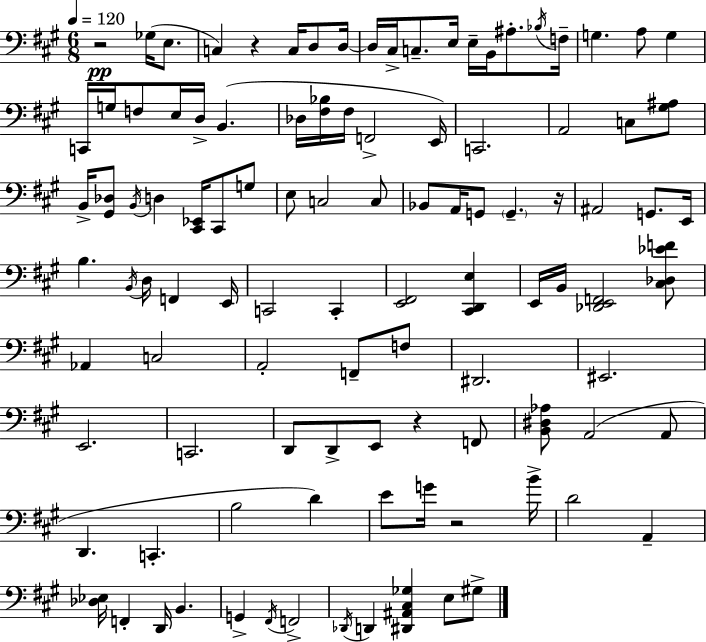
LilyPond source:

{
  \clef bass
  \numericTimeSignature
  \time 6/8
  \key a \major
  \tempo 4 = 120
  r2\pp ges16( e8. | c4) r4 c16 d8 d16~ | d16 cis16-> c8.-- e16 e16-- b,16 ais8.-. \acciaccatura { bes16 } f16-- | g4. a8 g4 | \break c,16 g16 f8 e16 d16-> b,4.( | des16 <fis bes>16 fis16 f,2-> e,16) | c,2. | a,2 c8 <gis ais>8 | \break b,16-> <gis, des>8 \acciaccatura { b,16 } d4 <cis, ees,>16 cis,8 g8 | e8 c2 c8 | bes,8 a,16 g,8 \parenthesize g,4.-- r16 | ais,2 g,8. e,16 | \break b4. \acciaccatura { b,16 } d16 f,4 e,16 | c,2 c,4-. | <e, fis,>2 <cis, d, e>4 | e,16 b,16 <des, e, f,>2 <cis des ees' f'>8 | \break aes,4 c2 | a,2-. f,8-- f8 | dis,2. | eis,2. | \break e,2. | c,2. | d,8 d,8-> e,8 r4 f,8 | <b, dis aes>8 a,2( a,8 | \break d,4. c,4.-. | b2 d'4) | e'8 g'16 r2 b'16-> | d'2 a,4-- | \break <des ees>16 f,4-. d,16 b,4. | g,4-> \acciaccatura { fis,16 } f,2-> | \acciaccatura { des,16 } d,4 <dis, ais, cis ges>4 e8 gis8-> | \bar "|."
}